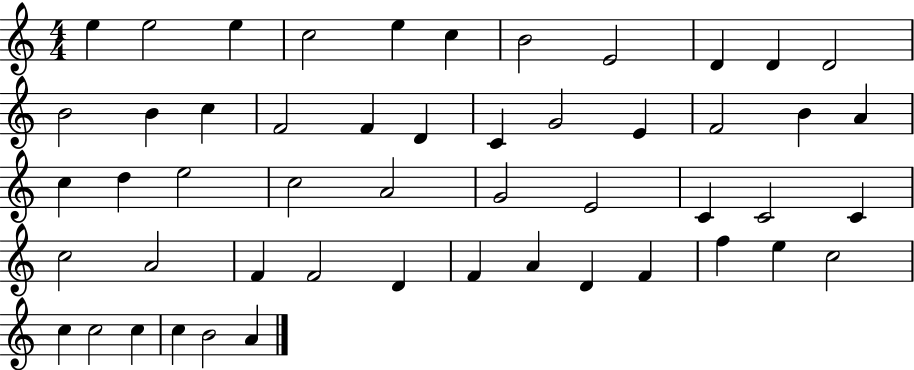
E5/q E5/h E5/q C5/h E5/q C5/q B4/h E4/h D4/q D4/q D4/h B4/h B4/q C5/q F4/h F4/q D4/q C4/q G4/h E4/q F4/h B4/q A4/q C5/q D5/q E5/h C5/h A4/h G4/h E4/h C4/q C4/h C4/q C5/h A4/h F4/q F4/h D4/q F4/q A4/q D4/q F4/q F5/q E5/q C5/h C5/q C5/h C5/q C5/q B4/h A4/q